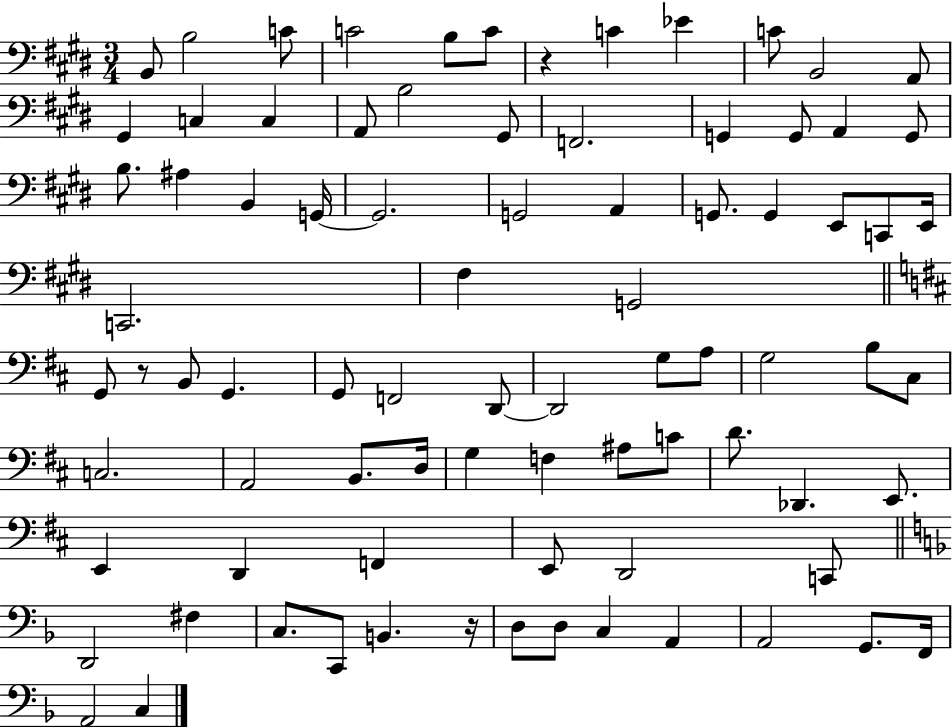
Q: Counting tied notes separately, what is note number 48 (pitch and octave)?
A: B3